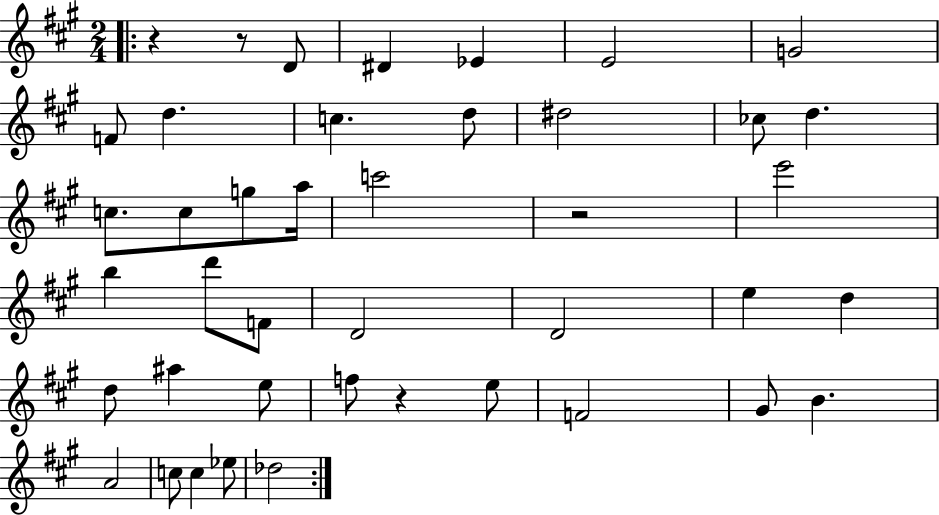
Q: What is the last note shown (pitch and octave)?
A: Db5